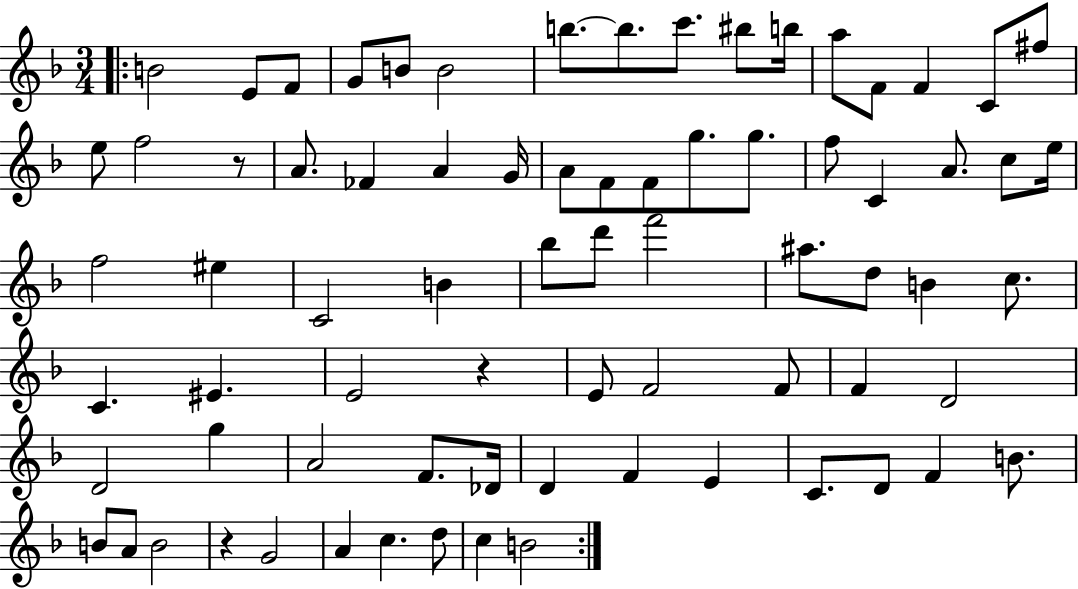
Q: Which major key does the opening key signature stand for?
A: F major